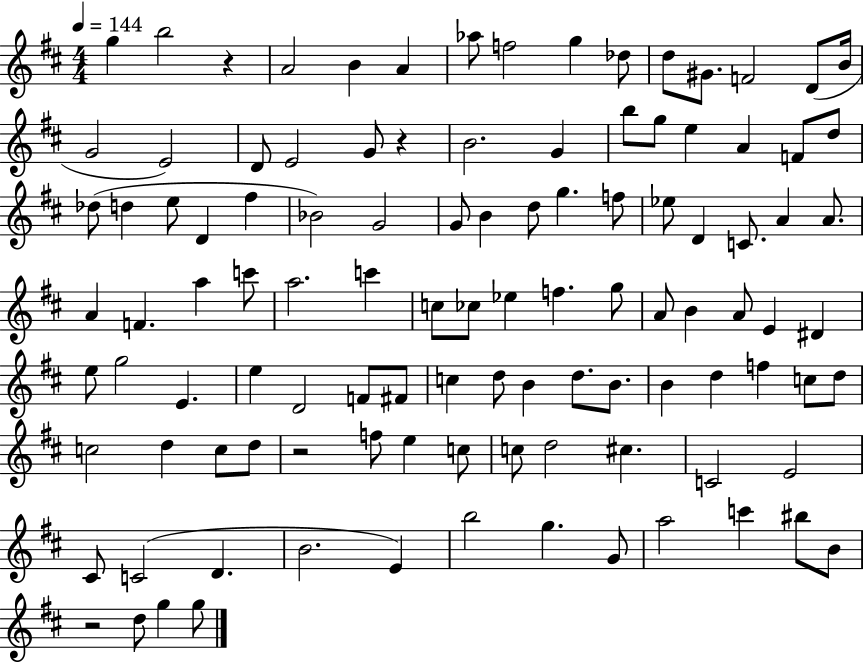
G5/q B5/h R/q A4/h B4/q A4/q Ab5/e F5/h G5/q Db5/e D5/e G#4/e. F4/h D4/e B4/s G4/h E4/h D4/e E4/h G4/e R/q B4/h. G4/q B5/e G5/e E5/q A4/q F4/e D5/e Db5/e D5/q E5/e D4/q F#5/q Bb4/h G4/h G4/e B4/q D5/e G5/q. F5/e Eb5/e D4/q C4/e. A4/q A4/e. A4/q F4/q. A5/q C6/e A5/h. C6/q C5/e Cb5/e Eb5/q F5/q. G5/e A4/e B4/q A4/e E4/q D#4/q E5/e G5/h E4/q. E5/q D4/h F4/e F#4/e C5/q D5/e B4/q D5/e. B4/e. B4/q D5/q F5/q C5/e D5/e C5/h D5/q C5/e D5/e R/h F5/e E5/q C5/e C5/e D5/h C#5/q. C4/h E4/h C#4/e C4/h D4/q. B4/h. E4/q B5/h G5/q. G4/e A5/h C6/q B#5/e B4/e R/h D5/e G5/q G5/e